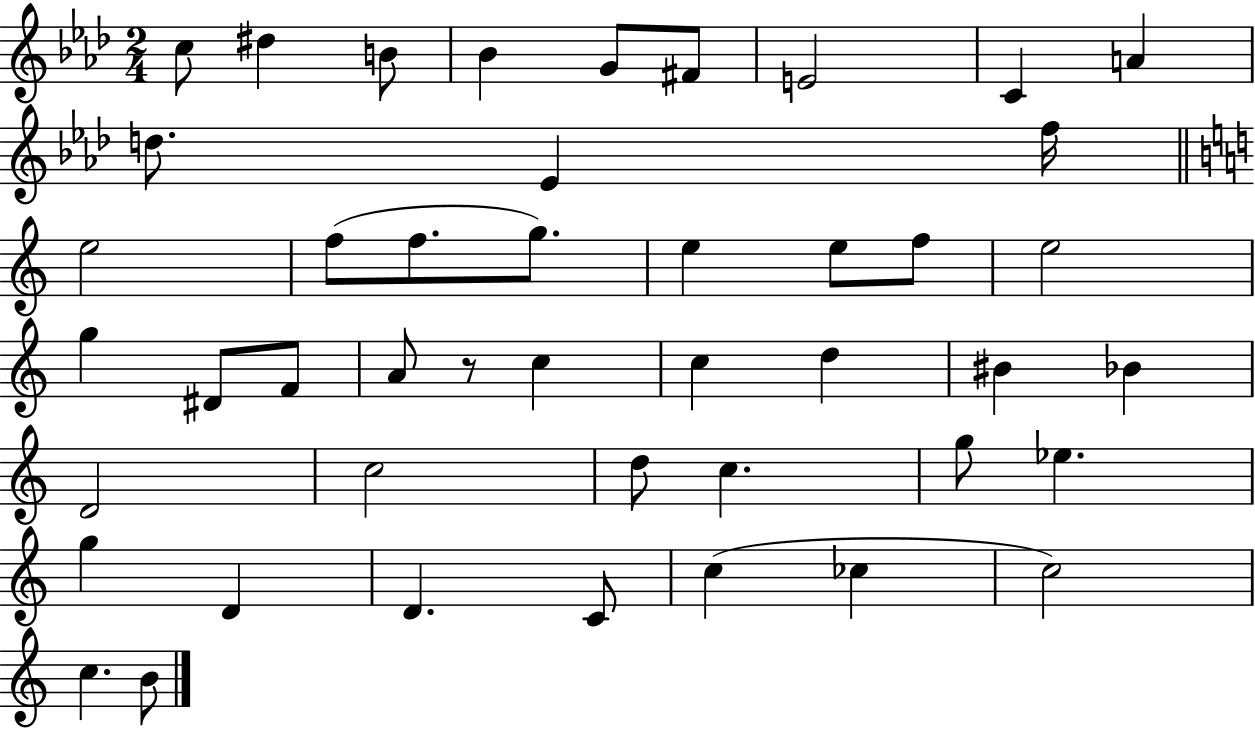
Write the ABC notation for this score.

X:1
T:
M:2/4
L:1/8
K:Ab
c ^d2 =B | B2 G ^F | =E4 | C2 =A2 |
=d3/2 E2 f/2 ||
K:C
e4 | (f f3/2 g3/2) | e2 e f | e4 |
g2 ^D F | A z c2 | c2 d2 | ^B2 _B2 |
D4 | c4 | d c3 | g _e3 |
g2 D2 | D3 C | (c2 _c2 | c4) |
c3 B |]